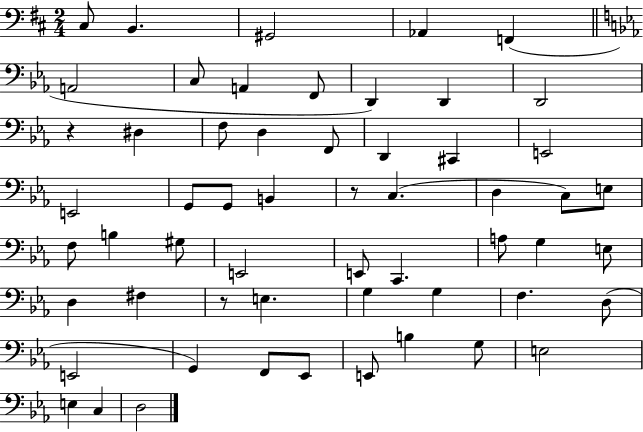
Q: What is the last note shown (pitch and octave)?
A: D3